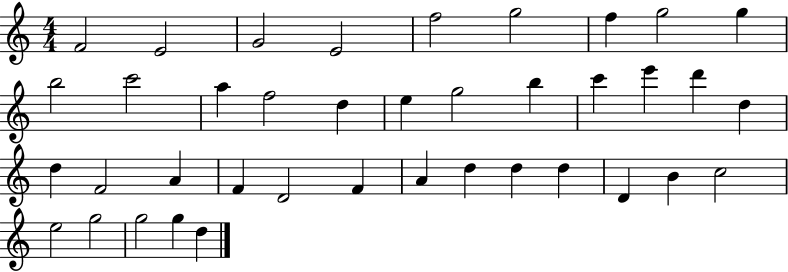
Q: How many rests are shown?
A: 0